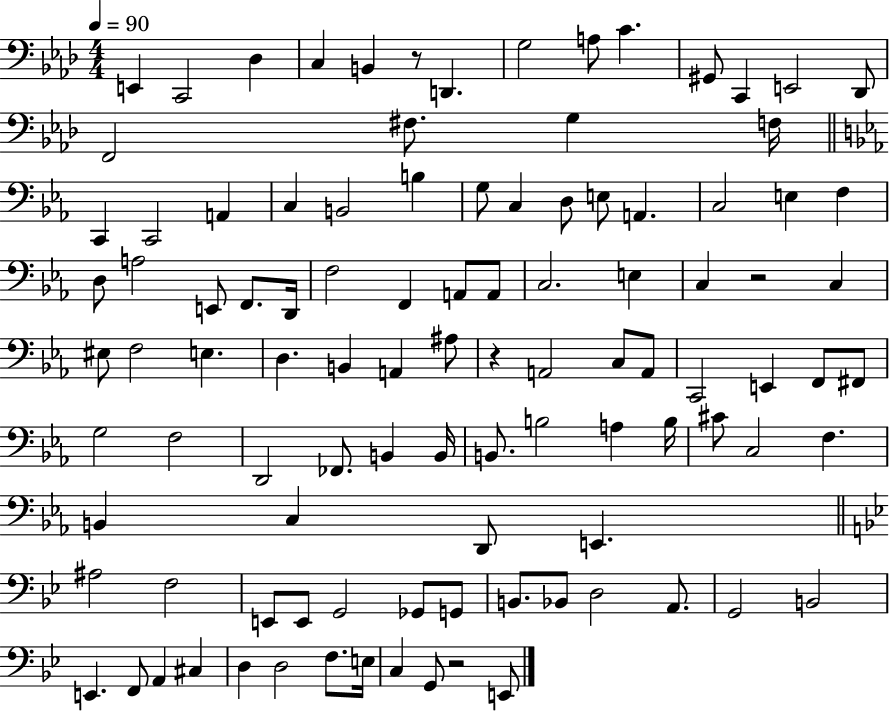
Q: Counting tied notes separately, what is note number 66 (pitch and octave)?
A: B3